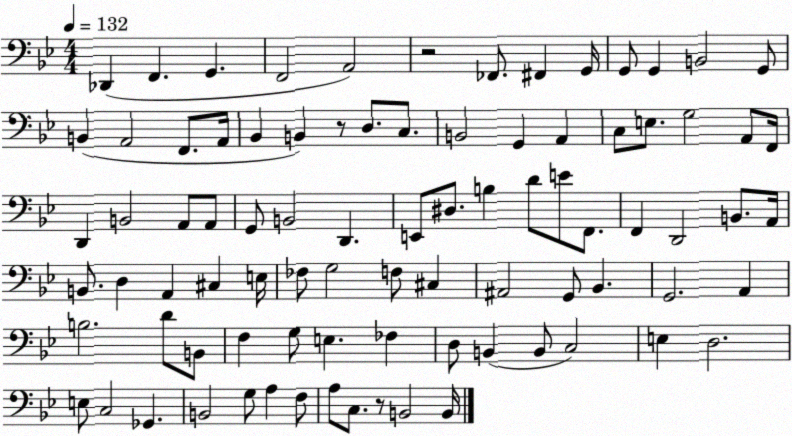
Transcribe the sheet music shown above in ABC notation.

X:1
T:
M:4/4
L:1/8
Q:1/4=132
K:Bb clef=bass
(_D,,2 F,,3 G,,3 | F,,4 A,,4) | z4 _F,,3/2 ^F,,2 G,,/2 | G,, G,,2 =B,,4 G,, |
(=B,,2 A,,4 F,,3/2 A,,/2 | B,,2 =B,,2) z D,3/2 C,3/2 | =B,,4 G,,2 A,,2 | C, =E,3/2 G,4 A,, F,,/2 |
D,,2 =B,,4 A,, A,, | G,, =B,,4 D,,3 | =E,, ^D,3/2 =B,2 =D =E F,,3/2 | F,,2 D,,4 =B,,3/2 A,,/2 |
=B,,3/2 D,2 A,,2 ^C,2 =E,/2 | _F, G,4 =F, ^C,2 | ^A,,4 G,, B,,3 | G,,6 A,,2 |
=B,6 D =B,, | F,2 G, =E,3 _F,2 | D, (=B,,2 =B,, C,4) | =E,2 D,6 |
=E, C,4 _G,,3 | =B,,4 G, A,2 F, | A, C,3/2 z =B,,4 =B,,/2 |]